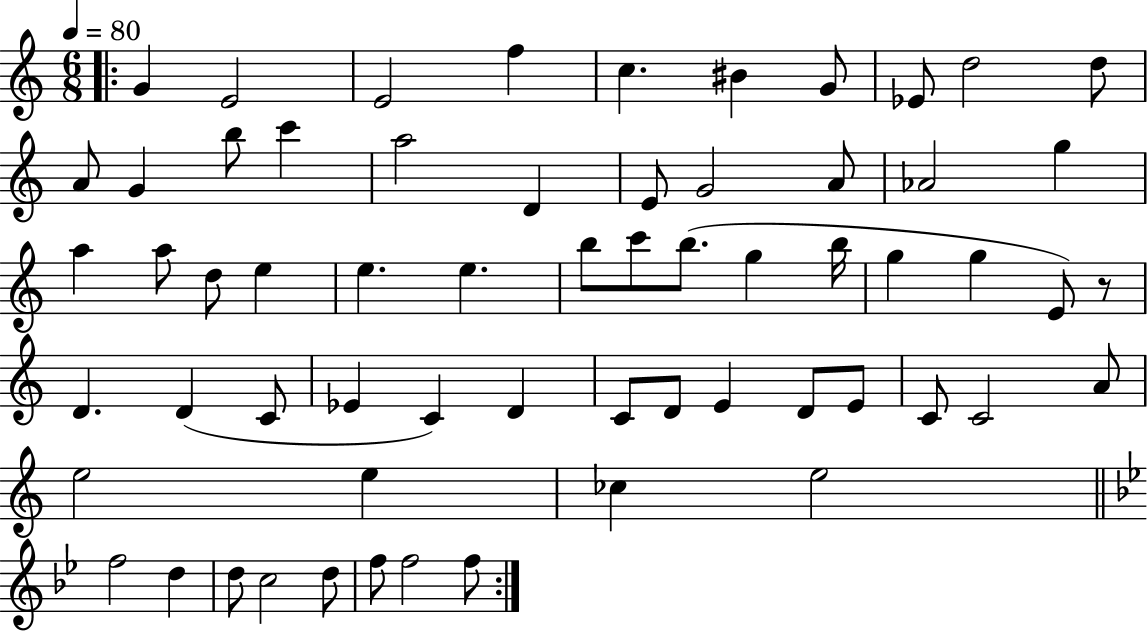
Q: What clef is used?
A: treble